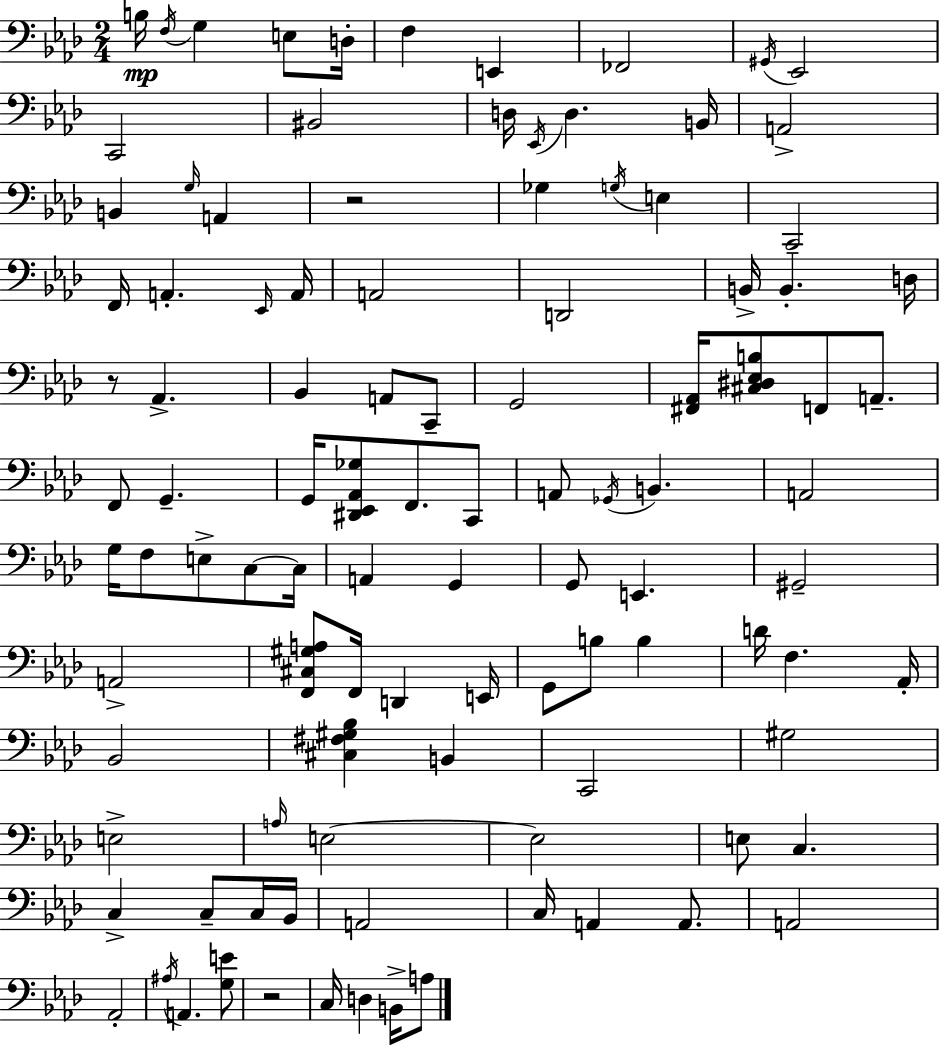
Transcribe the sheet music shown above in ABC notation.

X:1
T:
M:2/4
L:1/8
K:Fm clef=bass
!mp!=B,/2 {/F,/2} G,2 =E, .=D,/2 | F,2 =E,,2 | _F,,4 | {/^G,,/2} E,,4 |
C,,4 | ^B,,4 | =D,/2 {/E,,/2} =D,3 =B,,/2 | !accent!=A,,4 |
=B,,2 {G,/2} =A,,2 | z4 | _G,2 {/=G,/2} =E,2 | !tenuto!C,,4 |
F,,/2 .=A,,3 {E,,/2} =A,,/2 | =A,,4 | =D,,4 | !accent!=B,,/2 .=B,,3 =D,/2 |
z !accent!A,,3 | B,,2 =A,, !tenuto!C,, | G,,4 | [^F,,A,,]/2 [^C,^D,E,=B,] =F,, !tenuto!=A,,3/2 |
F,, !tenuto!G,,3 | G,,/2 [^D,,E,,A,,_G,] F,,3/2 C,, | =A,, {/_G,,/2} =B,,3 | =A,,4 |
G,/2 F, !accent!=E, C,- C,/2 | =A,,2 G,,2 | G,, =E,,3 | !tenuto!^G,,4 |
!accent!=A,,4 | [F,,^C,^G,=A,] F,,/2 =D,,2 =E,,/2 | G,, =B, =B,2 | =D/2 F,3 .A,,/2 |
B,,4 | [^C,^F,^G,B,]2 =B,,2 | C,,4 | ^G,4 |
!accent!=E,4 | {=A,/2} =E,4- | =E,4 | =E, C,3 |
!accent!C,2 !tenuto!C, C,/2 B,,/2 | =A,,4 | C,/2 =A,,2 =A,,3/2 | =A,,4 |
.A,,4 | {/^A,/2} =A,,3 [G,=E] | z4 | C,/2 =D,2 !accent!=B,,/2 =A, |]